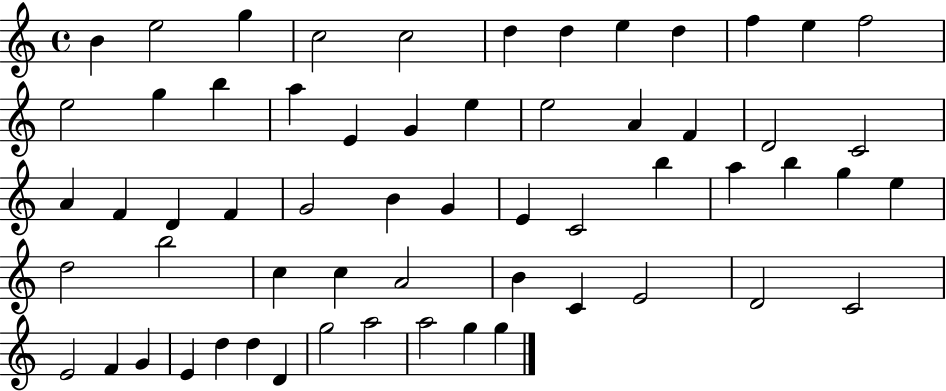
X:1
T:
M:C
L:1/8
K:C
B2 e4 g2 | c4 c4 | d2 d2 e2 d2 | f2 e2 f4 |
e4 g2 b2 | a2 E2 G2 e2 | e4 A2 F2 | D4 C4 |
A2 F2 D2 F2 | G4 B2 G2 | E2 C4 b2 | a2 b2 g2 e2 |
d4 b4 | c2 c2 A4 | B2 C2 E4 | D4 C4 |
E4 F2 G2 | E2 d2 d2 D2 | g4 a4 | a4 g2 g2 |]